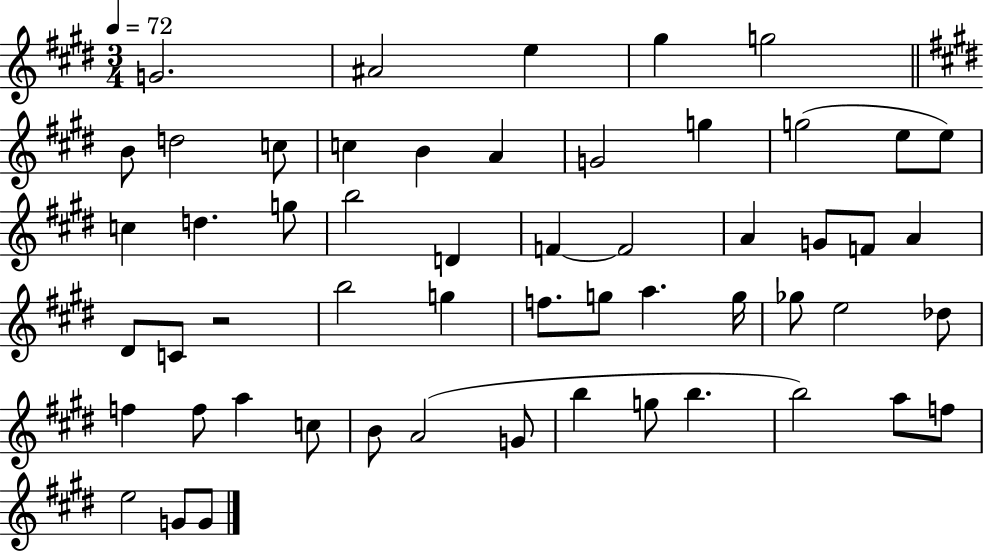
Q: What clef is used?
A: treble